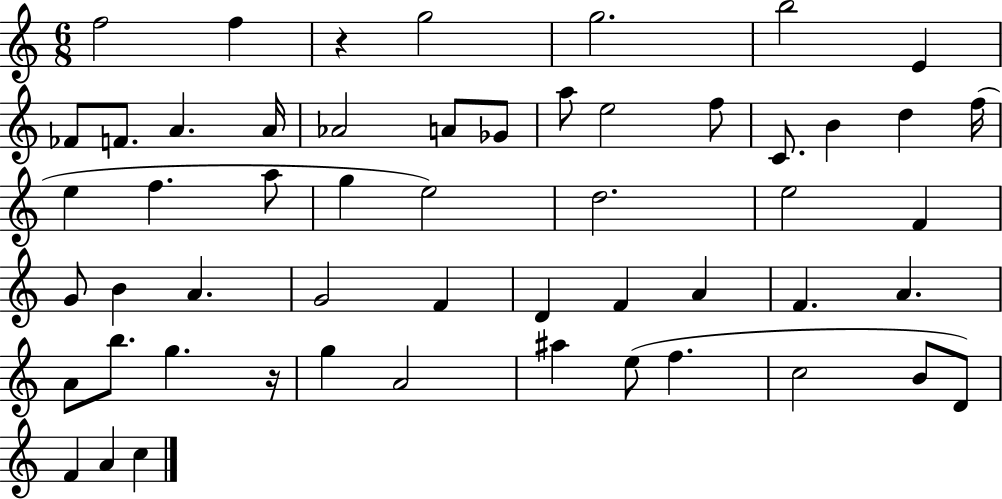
F5/h F5/q R/q G5/h G5/h. B5/h E4/q Fb4/e F4/e. A4/q. A4/s Ab4/h A4/e Gb4/e A5/e E5/h F5/e C4/e. B4/q D5/q F5/s E5/q F5/q. A5/e G5/q E5/h D5/h. E5/h F4/q G4/e B4/q A4/q. G4/h F4/q D4/q F4/q A4/q F4/q. A4/q. A4/e B5/e. G5/q. R/s G5/q A4/h A#5/q E5/e F5/q. C5/h B4/e D4/e F4/q A4/q C5/q